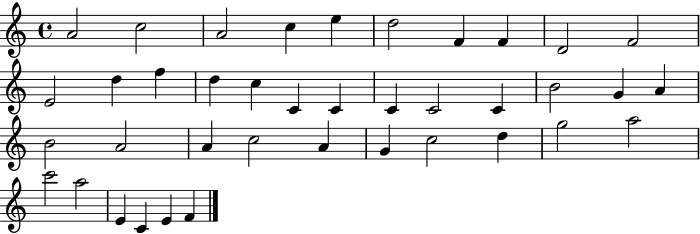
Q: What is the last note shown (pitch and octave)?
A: F4